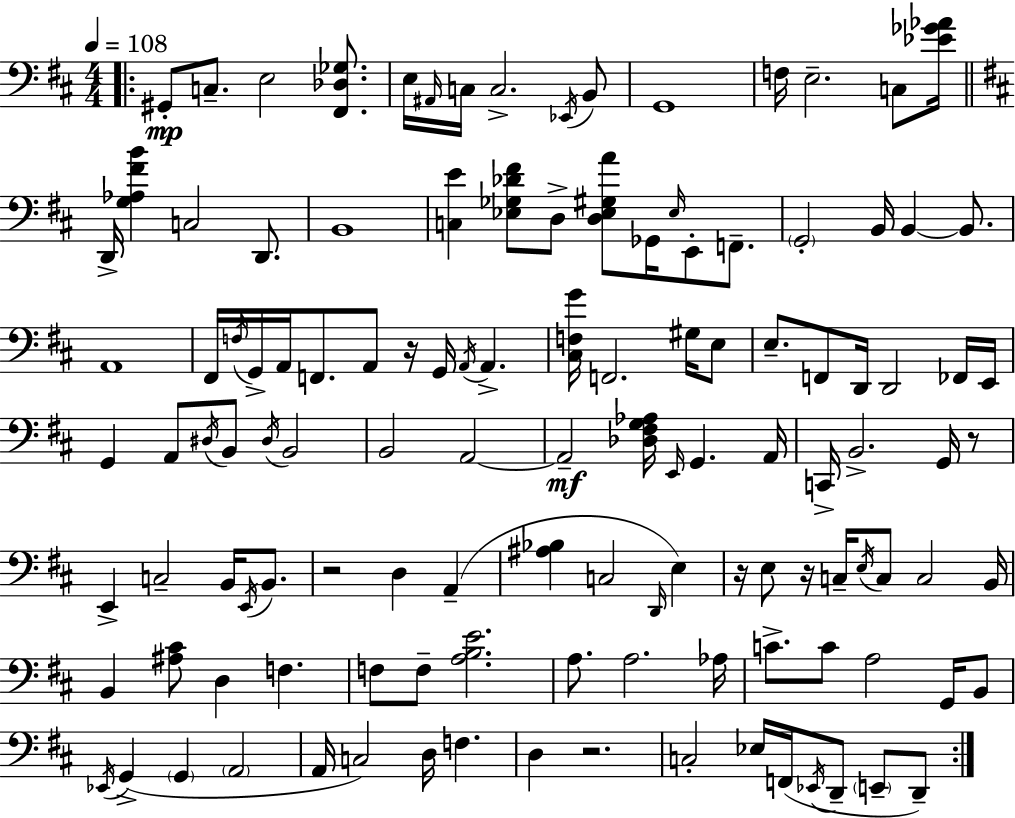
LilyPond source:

{
  \clef bass
  \numericTimeSignature
  \time 4/4
  \key d \major
  \tempo 4 = 108
  \repeat volta 2 { \bar ".|:" gis,8-.\mp c8.-- e2 <fis, des ges>8. | e16 \grace { ais,16 } c16 c2.-> \acciaccatura { ees,16 } b,8 | g,1 | f16 e2.-- c8 <ees' ges' aes'>16 | \break \bar "||" \break \key d \major d,16-> <g aes fis' b'>4 c2 d,8. | b,1 | <c e'>4 <ees ges des' fis'>8 d8-> <d ees gis a'>8 ges,16 \grace { ees16 } e,8-. f,8.-- | \parenthesize g,2-. b,16 b,4~ b,8. | \break a,1 | fis,16 \acciaccatura { f16 } g,16-> a,16 f,8. a,8 r16 g,16 \acciaccatura { a,16 } a,4.-> | <cis f g'>16 f,2. gis16 e8 | e8.-- f,8 d,16 d,2 fes,16 e,16 | \break g,4 a,8 \acciaccatura { dis16 } b,8 \acciaccatura { dis16 } b,2 | b,2 a,2~ | a,2--\mf <des fis g aes>16 \grace { e,16 } g,4. a,16 | c,16-> b,2.-> g,16 r8 | \break e,4-> c2-- b,16 \acciaccatura { e,16 } b,8. | r2 d4 a,4--( | <ais bes>4 c2 \grace { d,16 } e4) | r16 e8 r16 c16-- \acciaccatura { e16 } c8 c2 b,16 | \break b,4 <ais cis'>8 d4 f4. | f8 f8-- <a b e'>2. | a8. a2. aes16 | c'8.-> c'8 a2 g,16 b,8 | \break \acciaccatura { ees,16 } g,4->( \parenthesize g,4 \parenthesize a,2 | a,16 c2) d16 f4. | d4 r2. | c2-. ees16 f,16( \acciaccatura { ees,16 } d,8-- \parenthesize e,8-- d,8--) | \break }
}